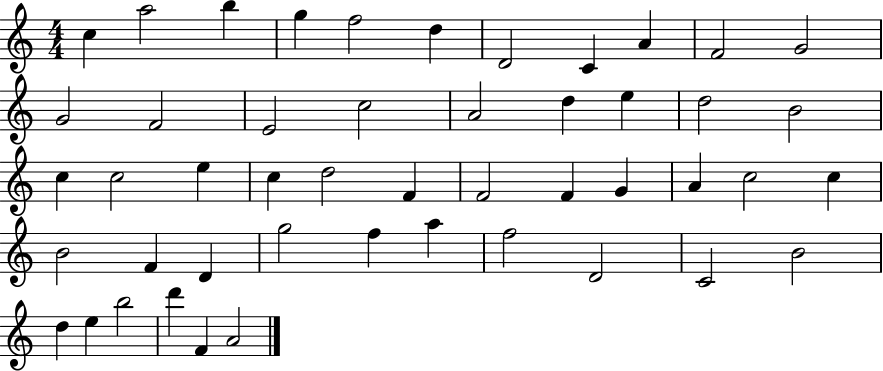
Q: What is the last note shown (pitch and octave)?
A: A4